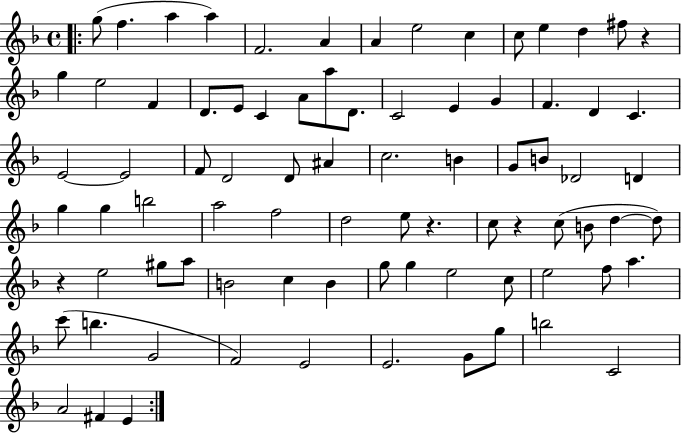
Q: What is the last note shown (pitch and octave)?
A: E4